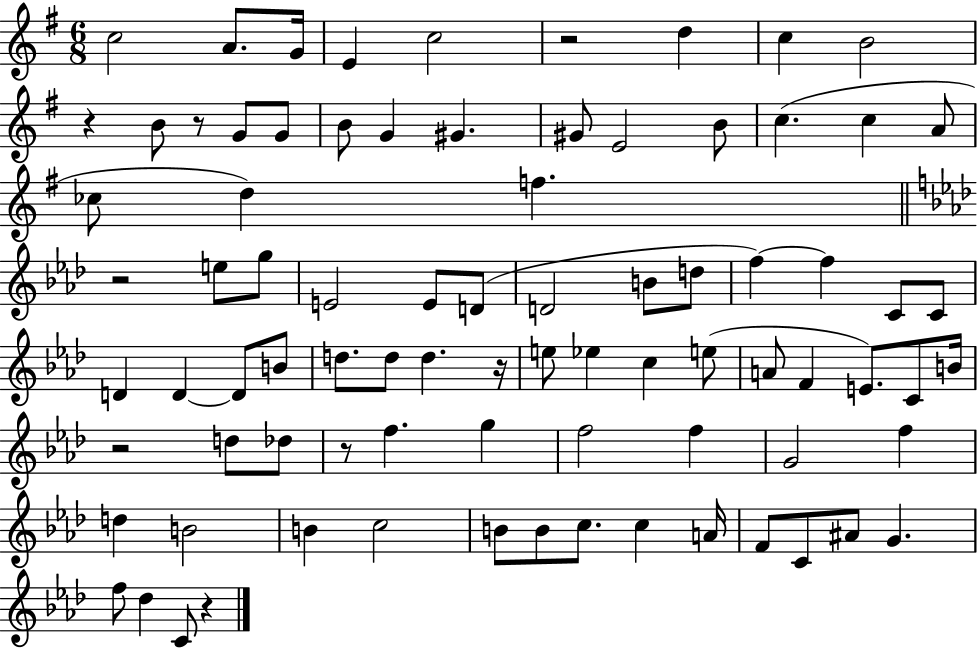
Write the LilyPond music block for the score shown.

{
  \clef treble
  \numericTimeSignature
  \time 6/8
  \key g \major
  c''2 a'8. g'16 | e'4 c''2 | r2 d''4 | c''4 b'2 | \break r4 b'8 r8 g'8 g'8 | b'8 g'4 gis'4. | gis'8 e'2 b'8 | c''4.( c''4 a'8 | \break ces''8 d''4) f''4. | \bar "||" \break \key aes \major r2 e''8 g''8 | e'2 e'8 d'8( | d'2 b'8 d''8 | f''4~) f''4 c'8 c'8 | \break d'4 d'4~ d'8 b'8 | d''8. d''8 d''4. r16 | e''8 ees''4 c''4 e''8( | a'8 f'4 e'8.) c'8 b'16 | \break r2 d''8 des''8 | r8 f''4. g''4 | f''2 f''4 | g'2 f''4 | \break d''4 b'2 | b'4 c''2 | b'8 b'8 c''8. c''4 a'16 | f'8 c'8 ais'8 g'4. | \break f''8 des''4 c'8 r4 | \bar "|."
}